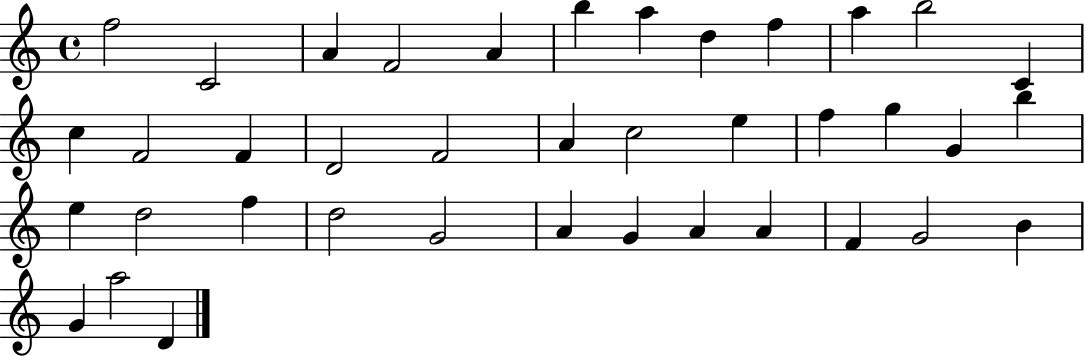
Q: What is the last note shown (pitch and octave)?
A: D4